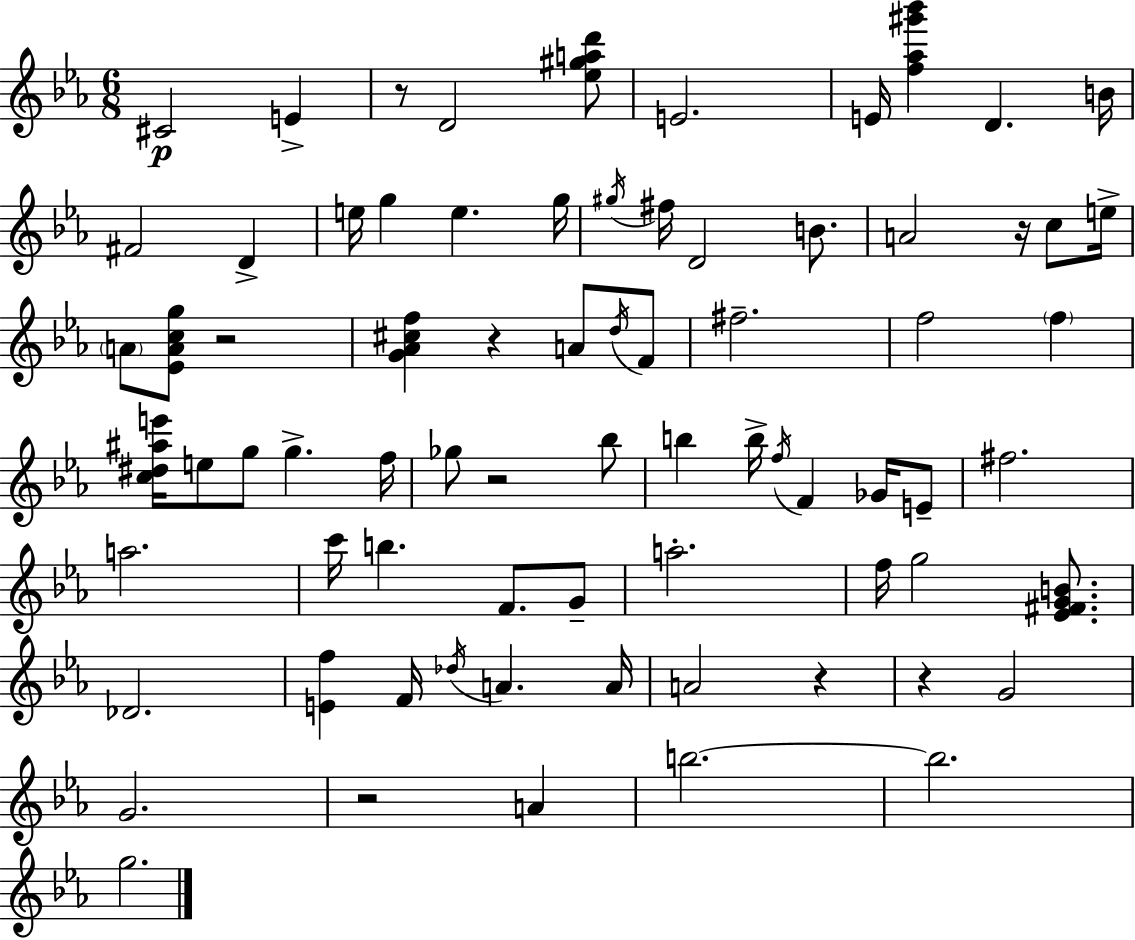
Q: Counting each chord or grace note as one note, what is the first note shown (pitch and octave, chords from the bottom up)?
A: C#4